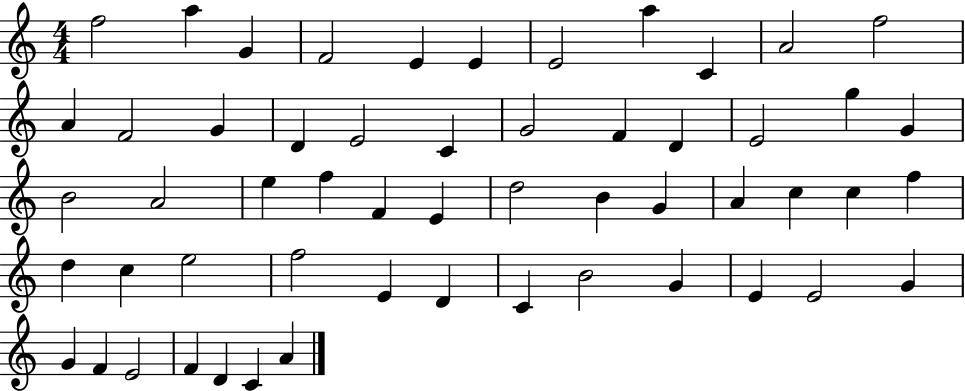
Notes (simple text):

F5/h A5/q G4/q F4/h E4/q E4/q E4/h A5/q C4/q A4/h F5/h A4/q F4/h G4/q D4/q E4/h C4/q G4/h F4/q D4/q E4/h G5/q G4/q B4/h A4/h E5/q F5/q F4/q E4/q D5/h B4/q G4/q A4/q C5/q C5/q F5/q D5/q C5/q E5/h F5/h E4/q D4/q C4/q B4/h G4/q E4/q E4/h G4/q G4/q F4/q E4/h F4/q D4/q C4/q A4/q